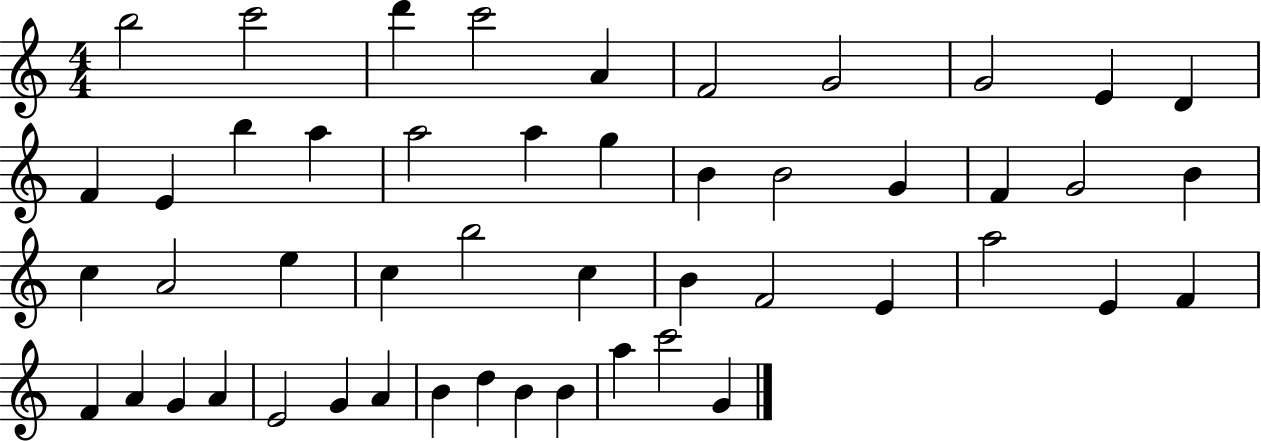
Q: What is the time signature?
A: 4/4